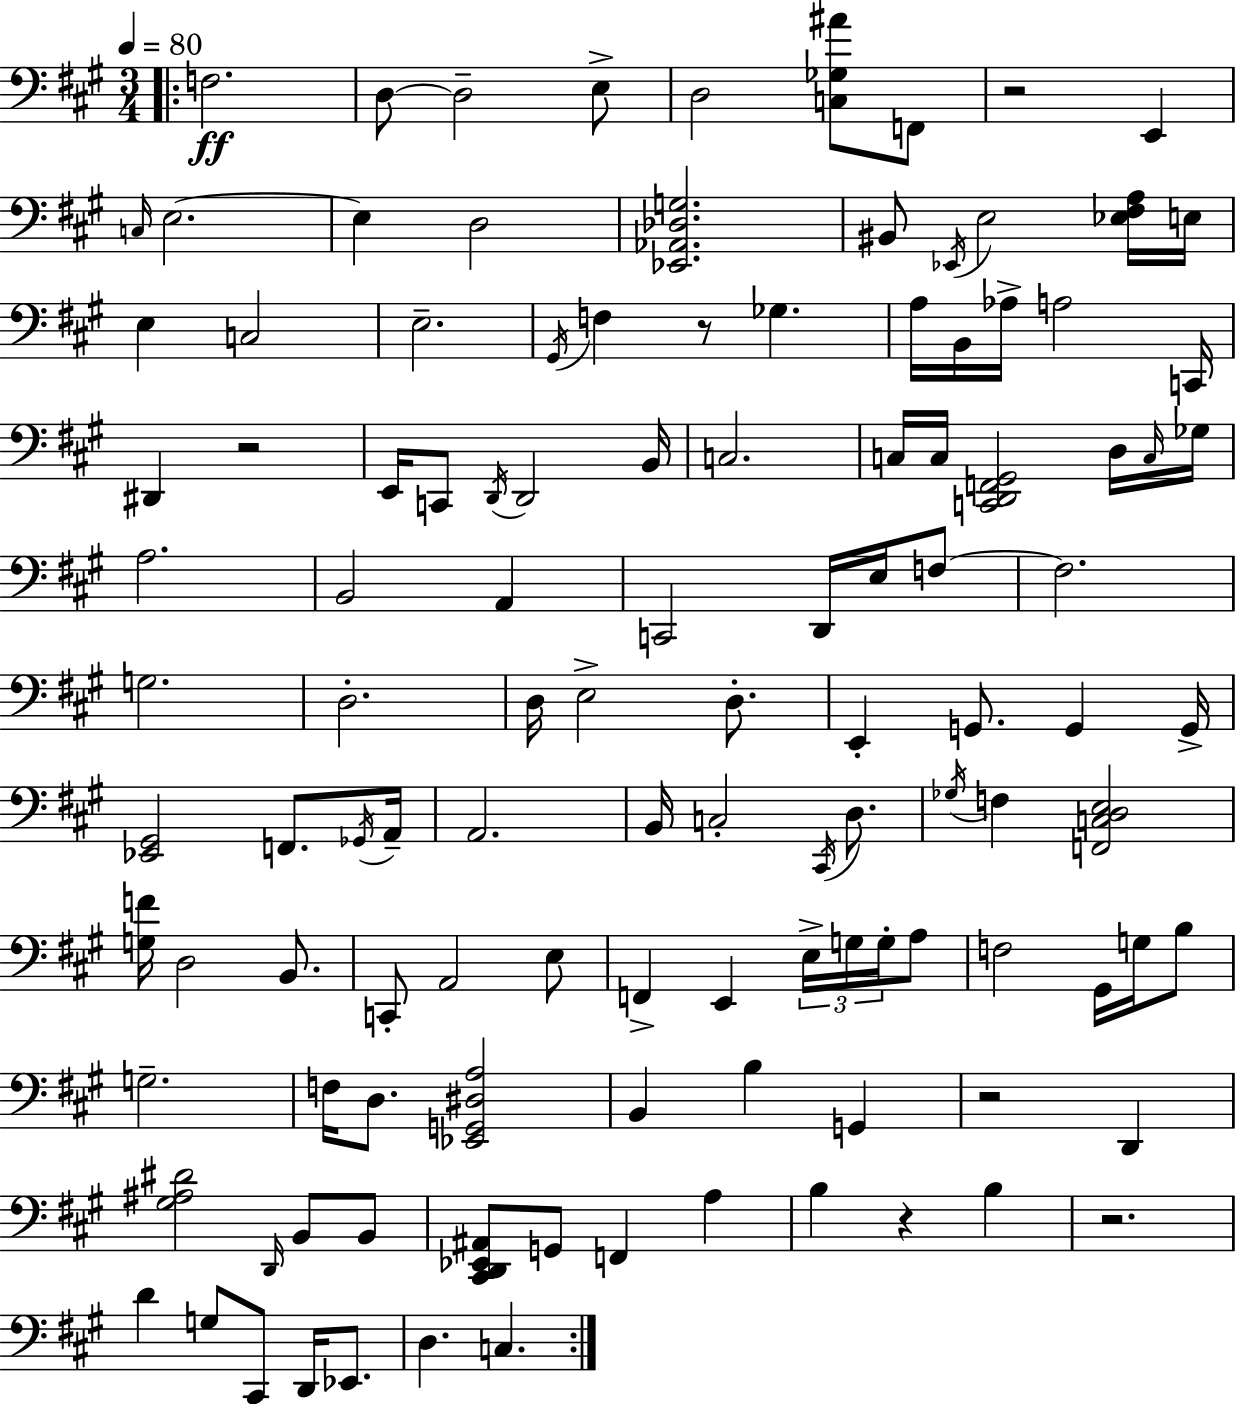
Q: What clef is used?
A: bass